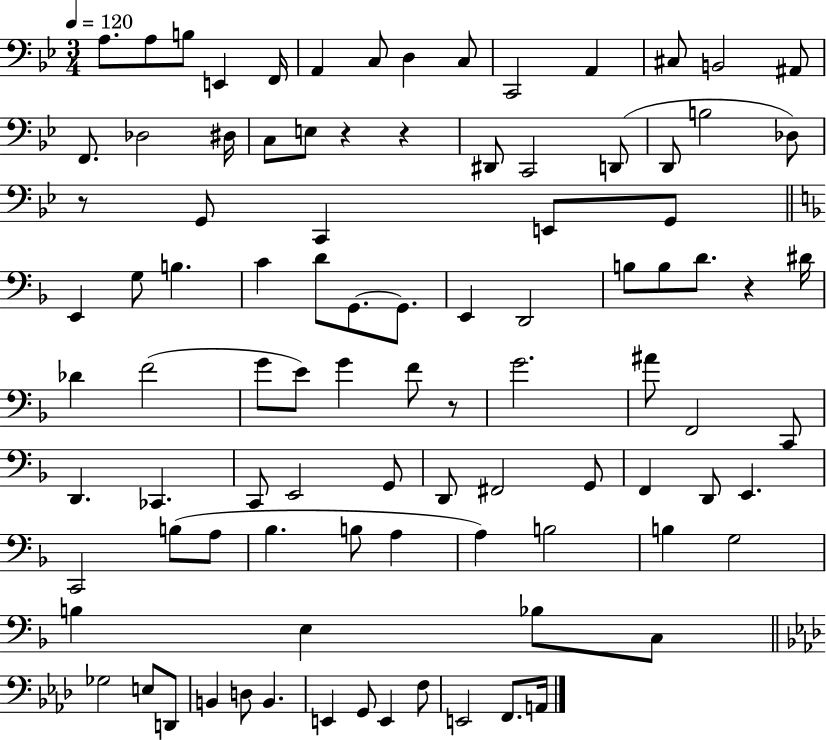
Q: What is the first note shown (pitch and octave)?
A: A3